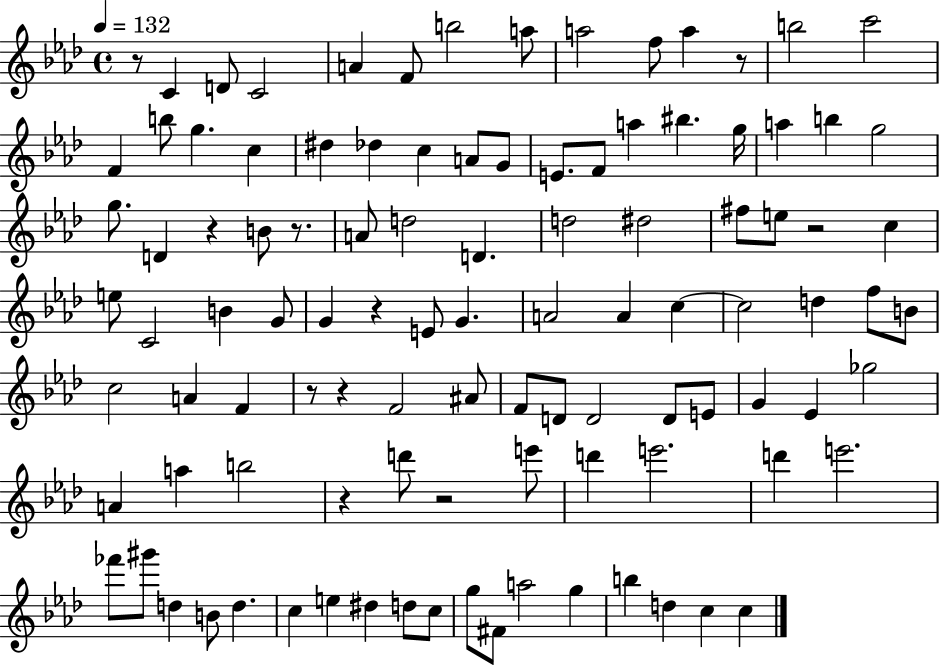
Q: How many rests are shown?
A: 10